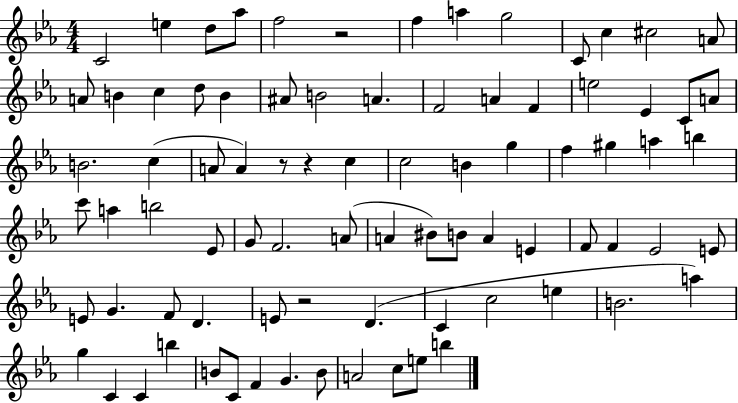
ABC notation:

X:1
T:
M:4/4
L:1/8
K:Eb
C4 =e2 d a | f4 z4 | f2 =a2 g4 | C c2 ^c4 =A |
=A =B2 c2 d =B2 | ^A =B4 =A3 | F4 =A2 F2 | =e4 _E2 C =A |
=B6 (c2 | =A =A2) z z2 c2 | c4 =B2 g2 | f2 ^g2 =a2 =b2 |
c' =a2 =b4 E | G F6 (=A | =A2 ^B) =B =A2 =E2 | F F2 E4 =E |
=E G3 F D3 | =E z4 (D3 | C2 c4 =e2 | =B6 =a2) |
g2 C2 C2 =b2 | =B C F2 G3 =B | =A4 c =e =b2 |]